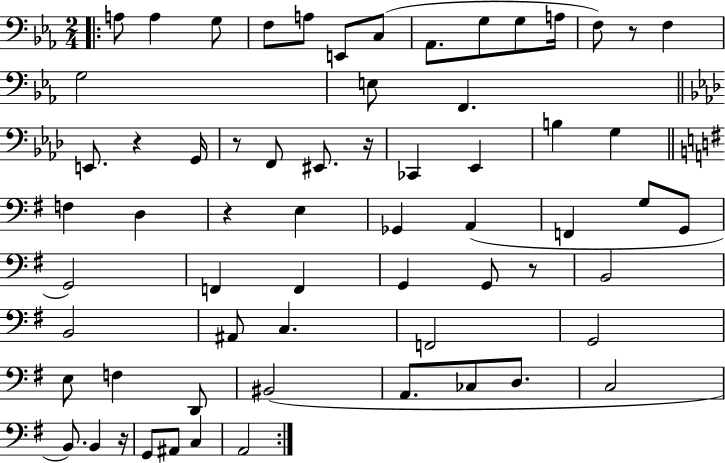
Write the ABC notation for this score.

X:1
T:
M:2/4
L:1/8
K:Eb clef=bass
|: =A, =A,2 G, | F, =A, =E,, (C, | A,,3/2 G, G, =A,/2 | F,) z F,2 |
G,4 | =E, F,,3 ||
K:Fm clef=bass
=E,,3/2 z2 G,,/2 | z F,, ^E,,3/2 z/2 | _C,,2 E,,2 | =B,2 G,2 ||
K:Em clef=bass
=F,2 D,2 | z2 E,2 | _G,,2 (A,,2 | =F,,2 G, G,, |
G,,4) | =F,,2 =F,,2 | G,,2 G,, z | B,,4 |
B,,4 | ^A,, C,3 | =F,,4 | G,,4 |
E, =F,2 D,, | (^B,,4 | A,,3/2 _C, D,3/2 | C,4 |
B,,3/2) B,,2 z/2 | G,, ^A,, C,2 | A,,4 :|